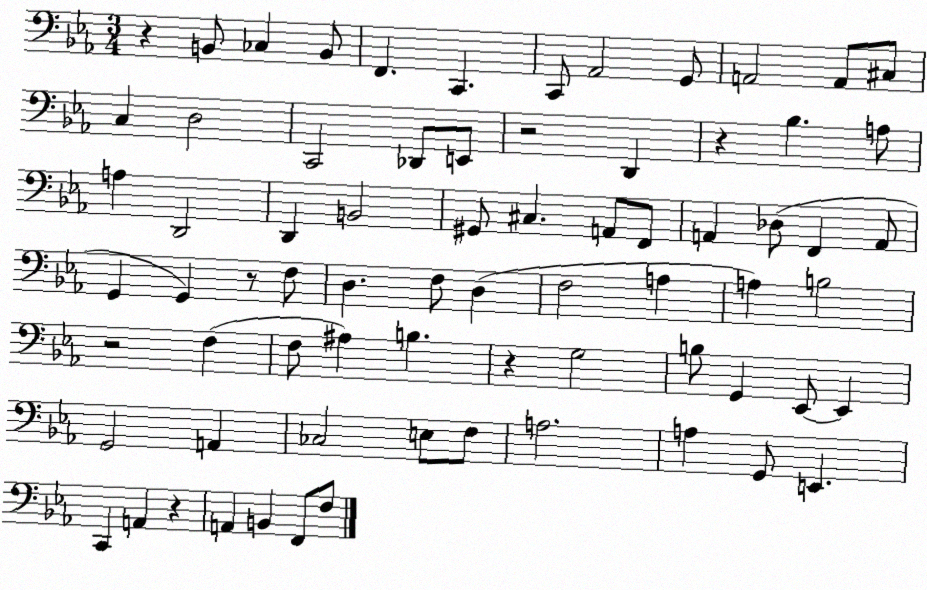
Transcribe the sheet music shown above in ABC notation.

X:1
T:
M:3/4
L:1/8
K:Eb clef=bass
z2 =B,, _C,2 =B,, | F,,3 C,,3 | C,, A,,4 G,, | =A,,4 =A,, ^C, |
C,2 D,4 | C,,4 _D,, =E,, | z4 D,,2 | z2 B,3 =A, |
=A,2 D,,4 | D,,2 =B,,4 | ^G,, ^C,3 =A,, F,, | =A,,2 (_D, F,,2 =A,, |
G,,2 G,,2) z F, | D,3 F, (D,2 | F,4 =A,2 | =A,2) =B,4 |
z4 (F,2 | F, ^A,2) =B,3 | z2 G,4 | =B, G,,2 E,,- E,,2 |
G,,4 =A,,2 | _C,4 =E, F, | =A,6 | =A,2 G,, =E,,3 |
C,,2 =A,,2 z2 | =A,,2 =B,,2 F,, F, |]